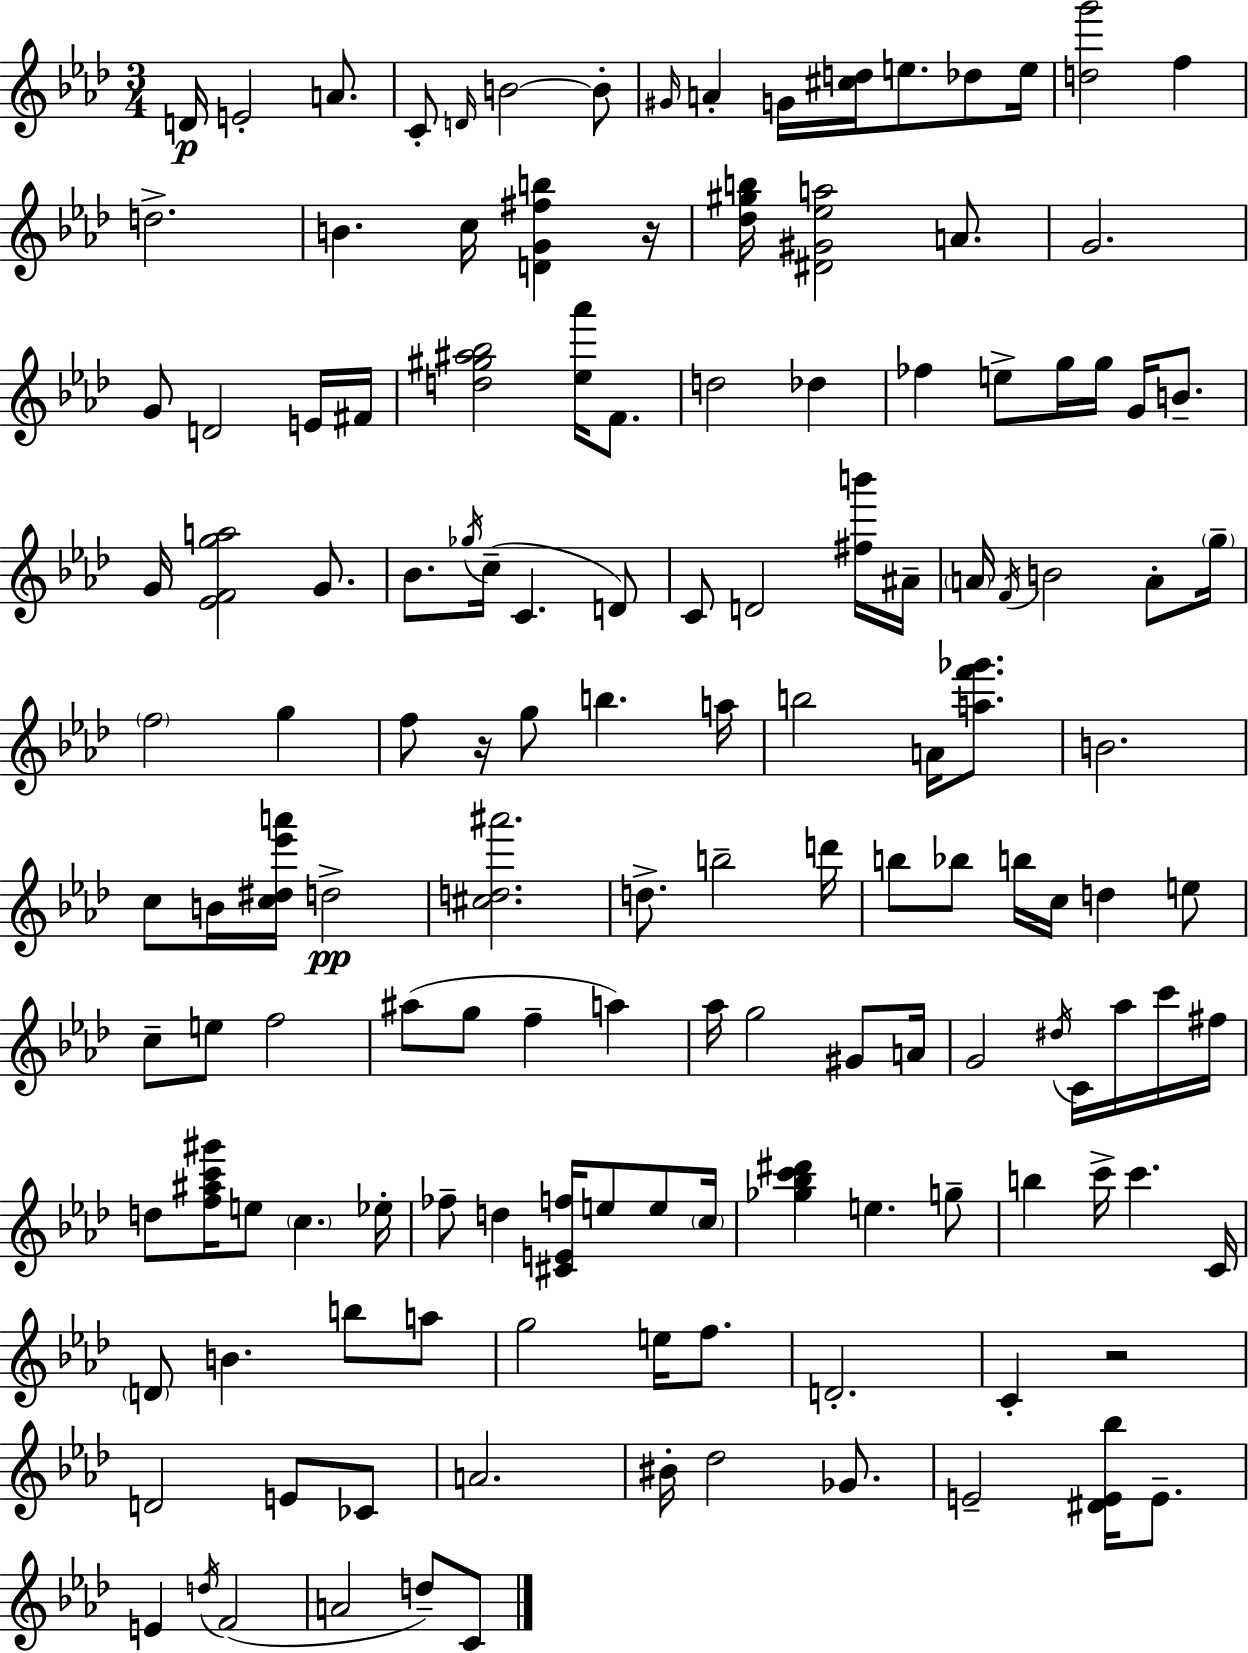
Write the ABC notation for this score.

X:1
T:
M:3/4
L:1/8
K:Ab
!p!=D/2 .=E4 =A3/2 | .C {=D/2} =B4- .=B | {^G/2} .=A2 =G/2 [^c=d]/2 =e3/2 _d =e/2 | [=dg']4 f2 |
!accent!=d6 | =B3 c/2 [=DG^f=b]2 z/2 | [d^g=b]/2 [^D^Ge=a]4 =A3/2 | G6 |
G =D4 =E/2 ^F/2 | [=d^g^ab]4 [e_a']/2 F3/2 | =d4 _d2 | _f2 !accent!=e g/2 g/2 G/2 !tenuto!=B3/2 |
G/2 [EFg=a]4 G3/2 | B3/2 {/_g/2} (!tenuto!c/2 C3 =D) | C =D4 [^f=b']/2 !tenuto!^A/2 | =A/2 {/F/2} =B4 .=A !tenuto!g/2 |
f4 g2 | f z/2 g =b3 =a/2 | =b4 =A/2 [=af'_g']3/2 | =B6 |
c =B/2 [c^de'=a']/2 !pp!!accent!=d4 | [^c=d^a']6 | !accent!=d3/2 !tenuto!=b4 =d'/2 | =b _b =b/2 c/2 =d2 =e |
!tenuto!c =e f4 | (^a g !tenuto!f2 =a2) | a/2 g4 ^G =A/2 | G4 {/^d/2} C/2 a/2 c'/2 ^f/2 |
=d [f^ac'^g']/2 =e c3 ._e/2 | !tenuto!_f =d2 [^C=E=f]/2 =e =e =c/2 | [_gbc'^d']2 =e3 !tenuto!=g | =b2 !accent!c'/2 c'3 C/2 |
=D =B3 =b =a | g4 =e/2 f3/2 | .=D6 | .C2 z4 |
=D4 =E _C | =A6 | .^B/2 d4 _G3/2 | !tenuto!=E4 [^D=Eb]/2 !tenuto!=E3/2 |
=E2 {/=d/2} (F4 | =A4 !tenuto!=d) C |]